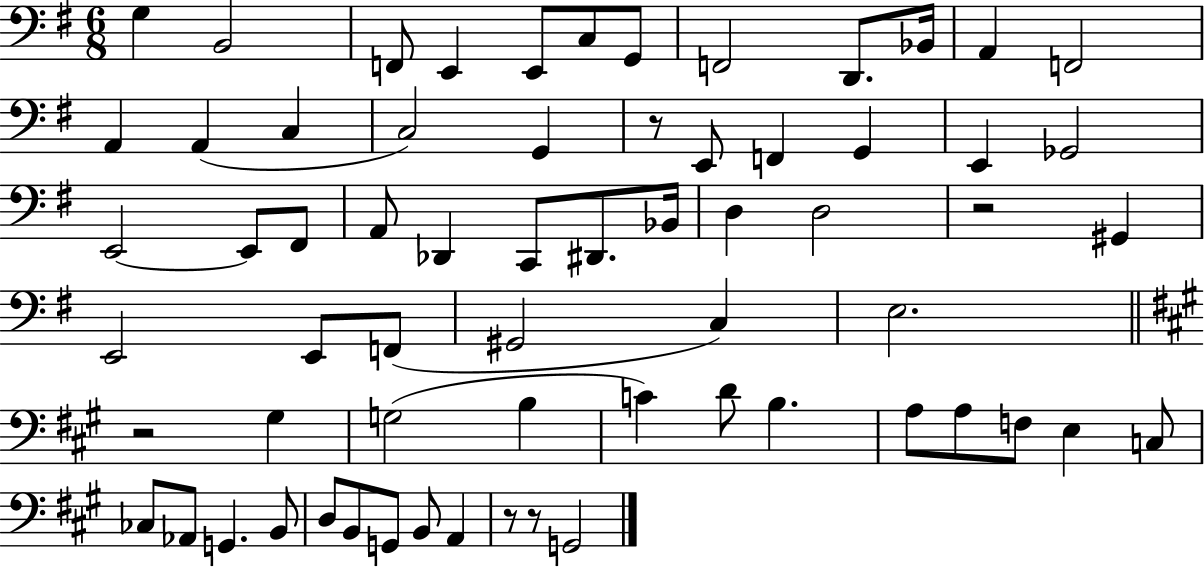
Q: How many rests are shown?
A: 5